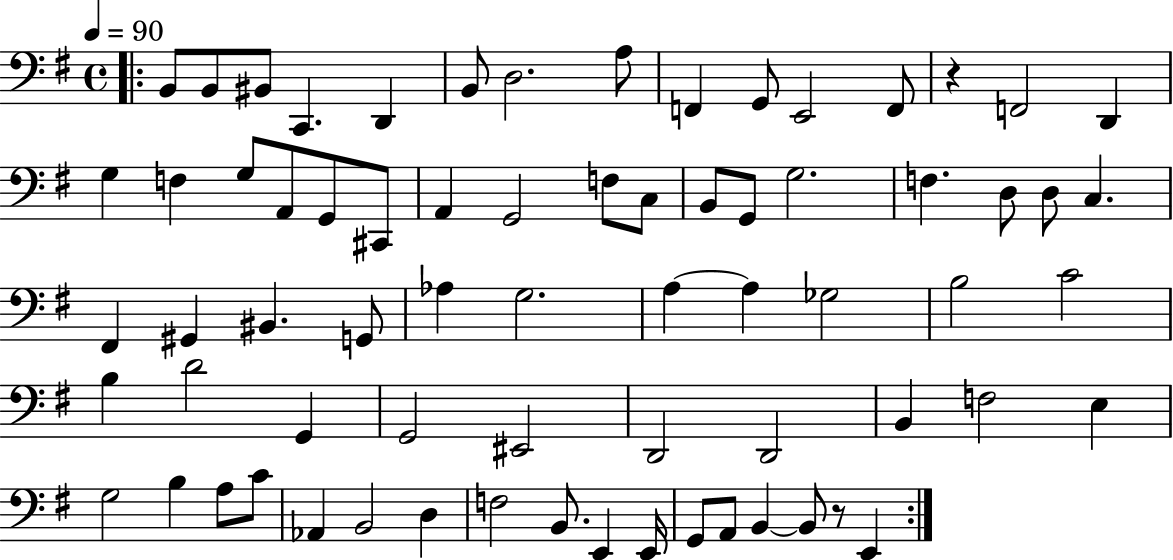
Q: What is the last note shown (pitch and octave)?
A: E2